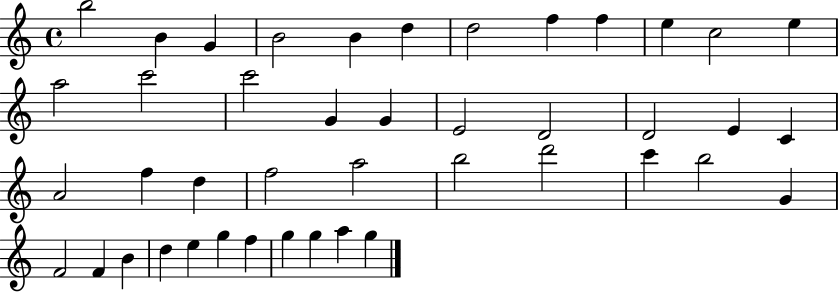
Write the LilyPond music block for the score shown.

{
  \clef treble
  \time 4/4
  \defaultTimeSignature
  \key c \major
  b''2 b'4 g'4 | b'2 b'4 d''4 | d''2 f''4 f''4 | e''4 c''2 e''4 | \break a''2 c'''2 | c'''2 g'4 g'4 | e'2 d'2 | d'2 e'4 c'4 | \break a'2 f''4 d''4 | f''2 a''2 | b''2 d'''2 | c'''4 b''2 g'4 | \break f'2 f'4 b'4 | d''4 e''4 g''4 f''4 | g''4 g''4 a''4 g''4 | \bar "|."
}